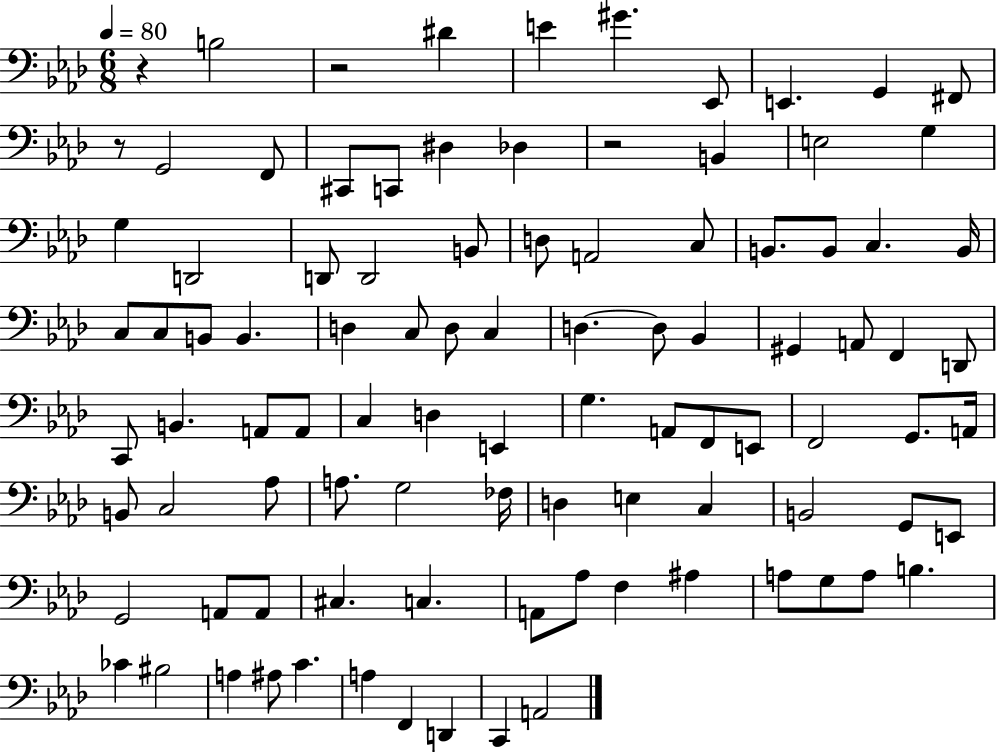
R/q B3/h R/h D#4/q E4/q G#4/q. Eb2/e E2/q. G2/q F#2/e R/e G2/h F2/e C#2/e C2/e D#3/q Db3/q R/h B2/q E3/h G3/q G3/q D2/h D2/e D2/h B2/e D3/e A2/h C3/e B2/e. B2/e C3/q. B2/s C3/e C3/e B2/e B2/q. D3/q C3/e D3/e C3/q D3/q. D3/e Bb2/q G#2/q A2/e F2/q D2/e C2/e B2/q. A2/e A2/e C3/q D3/q E2/q G3/q. A2/e F2/e E2/e F2/h G2/e. A2/s B2/e C3/h Ab3/e A3/e. G3/h Fb3/s D3/q E3/q C3/q B2/h G2/e E2/e G2/h A2/e A2/e C#3/q. C3/q. A2/e Ab3/e F3/q A#3/q A3/e G3/e A3/e B3/q. Cb4/q B#3/h A3/q A#3/e C4/q. A3/q F2/q D2/q C2/q A2/h